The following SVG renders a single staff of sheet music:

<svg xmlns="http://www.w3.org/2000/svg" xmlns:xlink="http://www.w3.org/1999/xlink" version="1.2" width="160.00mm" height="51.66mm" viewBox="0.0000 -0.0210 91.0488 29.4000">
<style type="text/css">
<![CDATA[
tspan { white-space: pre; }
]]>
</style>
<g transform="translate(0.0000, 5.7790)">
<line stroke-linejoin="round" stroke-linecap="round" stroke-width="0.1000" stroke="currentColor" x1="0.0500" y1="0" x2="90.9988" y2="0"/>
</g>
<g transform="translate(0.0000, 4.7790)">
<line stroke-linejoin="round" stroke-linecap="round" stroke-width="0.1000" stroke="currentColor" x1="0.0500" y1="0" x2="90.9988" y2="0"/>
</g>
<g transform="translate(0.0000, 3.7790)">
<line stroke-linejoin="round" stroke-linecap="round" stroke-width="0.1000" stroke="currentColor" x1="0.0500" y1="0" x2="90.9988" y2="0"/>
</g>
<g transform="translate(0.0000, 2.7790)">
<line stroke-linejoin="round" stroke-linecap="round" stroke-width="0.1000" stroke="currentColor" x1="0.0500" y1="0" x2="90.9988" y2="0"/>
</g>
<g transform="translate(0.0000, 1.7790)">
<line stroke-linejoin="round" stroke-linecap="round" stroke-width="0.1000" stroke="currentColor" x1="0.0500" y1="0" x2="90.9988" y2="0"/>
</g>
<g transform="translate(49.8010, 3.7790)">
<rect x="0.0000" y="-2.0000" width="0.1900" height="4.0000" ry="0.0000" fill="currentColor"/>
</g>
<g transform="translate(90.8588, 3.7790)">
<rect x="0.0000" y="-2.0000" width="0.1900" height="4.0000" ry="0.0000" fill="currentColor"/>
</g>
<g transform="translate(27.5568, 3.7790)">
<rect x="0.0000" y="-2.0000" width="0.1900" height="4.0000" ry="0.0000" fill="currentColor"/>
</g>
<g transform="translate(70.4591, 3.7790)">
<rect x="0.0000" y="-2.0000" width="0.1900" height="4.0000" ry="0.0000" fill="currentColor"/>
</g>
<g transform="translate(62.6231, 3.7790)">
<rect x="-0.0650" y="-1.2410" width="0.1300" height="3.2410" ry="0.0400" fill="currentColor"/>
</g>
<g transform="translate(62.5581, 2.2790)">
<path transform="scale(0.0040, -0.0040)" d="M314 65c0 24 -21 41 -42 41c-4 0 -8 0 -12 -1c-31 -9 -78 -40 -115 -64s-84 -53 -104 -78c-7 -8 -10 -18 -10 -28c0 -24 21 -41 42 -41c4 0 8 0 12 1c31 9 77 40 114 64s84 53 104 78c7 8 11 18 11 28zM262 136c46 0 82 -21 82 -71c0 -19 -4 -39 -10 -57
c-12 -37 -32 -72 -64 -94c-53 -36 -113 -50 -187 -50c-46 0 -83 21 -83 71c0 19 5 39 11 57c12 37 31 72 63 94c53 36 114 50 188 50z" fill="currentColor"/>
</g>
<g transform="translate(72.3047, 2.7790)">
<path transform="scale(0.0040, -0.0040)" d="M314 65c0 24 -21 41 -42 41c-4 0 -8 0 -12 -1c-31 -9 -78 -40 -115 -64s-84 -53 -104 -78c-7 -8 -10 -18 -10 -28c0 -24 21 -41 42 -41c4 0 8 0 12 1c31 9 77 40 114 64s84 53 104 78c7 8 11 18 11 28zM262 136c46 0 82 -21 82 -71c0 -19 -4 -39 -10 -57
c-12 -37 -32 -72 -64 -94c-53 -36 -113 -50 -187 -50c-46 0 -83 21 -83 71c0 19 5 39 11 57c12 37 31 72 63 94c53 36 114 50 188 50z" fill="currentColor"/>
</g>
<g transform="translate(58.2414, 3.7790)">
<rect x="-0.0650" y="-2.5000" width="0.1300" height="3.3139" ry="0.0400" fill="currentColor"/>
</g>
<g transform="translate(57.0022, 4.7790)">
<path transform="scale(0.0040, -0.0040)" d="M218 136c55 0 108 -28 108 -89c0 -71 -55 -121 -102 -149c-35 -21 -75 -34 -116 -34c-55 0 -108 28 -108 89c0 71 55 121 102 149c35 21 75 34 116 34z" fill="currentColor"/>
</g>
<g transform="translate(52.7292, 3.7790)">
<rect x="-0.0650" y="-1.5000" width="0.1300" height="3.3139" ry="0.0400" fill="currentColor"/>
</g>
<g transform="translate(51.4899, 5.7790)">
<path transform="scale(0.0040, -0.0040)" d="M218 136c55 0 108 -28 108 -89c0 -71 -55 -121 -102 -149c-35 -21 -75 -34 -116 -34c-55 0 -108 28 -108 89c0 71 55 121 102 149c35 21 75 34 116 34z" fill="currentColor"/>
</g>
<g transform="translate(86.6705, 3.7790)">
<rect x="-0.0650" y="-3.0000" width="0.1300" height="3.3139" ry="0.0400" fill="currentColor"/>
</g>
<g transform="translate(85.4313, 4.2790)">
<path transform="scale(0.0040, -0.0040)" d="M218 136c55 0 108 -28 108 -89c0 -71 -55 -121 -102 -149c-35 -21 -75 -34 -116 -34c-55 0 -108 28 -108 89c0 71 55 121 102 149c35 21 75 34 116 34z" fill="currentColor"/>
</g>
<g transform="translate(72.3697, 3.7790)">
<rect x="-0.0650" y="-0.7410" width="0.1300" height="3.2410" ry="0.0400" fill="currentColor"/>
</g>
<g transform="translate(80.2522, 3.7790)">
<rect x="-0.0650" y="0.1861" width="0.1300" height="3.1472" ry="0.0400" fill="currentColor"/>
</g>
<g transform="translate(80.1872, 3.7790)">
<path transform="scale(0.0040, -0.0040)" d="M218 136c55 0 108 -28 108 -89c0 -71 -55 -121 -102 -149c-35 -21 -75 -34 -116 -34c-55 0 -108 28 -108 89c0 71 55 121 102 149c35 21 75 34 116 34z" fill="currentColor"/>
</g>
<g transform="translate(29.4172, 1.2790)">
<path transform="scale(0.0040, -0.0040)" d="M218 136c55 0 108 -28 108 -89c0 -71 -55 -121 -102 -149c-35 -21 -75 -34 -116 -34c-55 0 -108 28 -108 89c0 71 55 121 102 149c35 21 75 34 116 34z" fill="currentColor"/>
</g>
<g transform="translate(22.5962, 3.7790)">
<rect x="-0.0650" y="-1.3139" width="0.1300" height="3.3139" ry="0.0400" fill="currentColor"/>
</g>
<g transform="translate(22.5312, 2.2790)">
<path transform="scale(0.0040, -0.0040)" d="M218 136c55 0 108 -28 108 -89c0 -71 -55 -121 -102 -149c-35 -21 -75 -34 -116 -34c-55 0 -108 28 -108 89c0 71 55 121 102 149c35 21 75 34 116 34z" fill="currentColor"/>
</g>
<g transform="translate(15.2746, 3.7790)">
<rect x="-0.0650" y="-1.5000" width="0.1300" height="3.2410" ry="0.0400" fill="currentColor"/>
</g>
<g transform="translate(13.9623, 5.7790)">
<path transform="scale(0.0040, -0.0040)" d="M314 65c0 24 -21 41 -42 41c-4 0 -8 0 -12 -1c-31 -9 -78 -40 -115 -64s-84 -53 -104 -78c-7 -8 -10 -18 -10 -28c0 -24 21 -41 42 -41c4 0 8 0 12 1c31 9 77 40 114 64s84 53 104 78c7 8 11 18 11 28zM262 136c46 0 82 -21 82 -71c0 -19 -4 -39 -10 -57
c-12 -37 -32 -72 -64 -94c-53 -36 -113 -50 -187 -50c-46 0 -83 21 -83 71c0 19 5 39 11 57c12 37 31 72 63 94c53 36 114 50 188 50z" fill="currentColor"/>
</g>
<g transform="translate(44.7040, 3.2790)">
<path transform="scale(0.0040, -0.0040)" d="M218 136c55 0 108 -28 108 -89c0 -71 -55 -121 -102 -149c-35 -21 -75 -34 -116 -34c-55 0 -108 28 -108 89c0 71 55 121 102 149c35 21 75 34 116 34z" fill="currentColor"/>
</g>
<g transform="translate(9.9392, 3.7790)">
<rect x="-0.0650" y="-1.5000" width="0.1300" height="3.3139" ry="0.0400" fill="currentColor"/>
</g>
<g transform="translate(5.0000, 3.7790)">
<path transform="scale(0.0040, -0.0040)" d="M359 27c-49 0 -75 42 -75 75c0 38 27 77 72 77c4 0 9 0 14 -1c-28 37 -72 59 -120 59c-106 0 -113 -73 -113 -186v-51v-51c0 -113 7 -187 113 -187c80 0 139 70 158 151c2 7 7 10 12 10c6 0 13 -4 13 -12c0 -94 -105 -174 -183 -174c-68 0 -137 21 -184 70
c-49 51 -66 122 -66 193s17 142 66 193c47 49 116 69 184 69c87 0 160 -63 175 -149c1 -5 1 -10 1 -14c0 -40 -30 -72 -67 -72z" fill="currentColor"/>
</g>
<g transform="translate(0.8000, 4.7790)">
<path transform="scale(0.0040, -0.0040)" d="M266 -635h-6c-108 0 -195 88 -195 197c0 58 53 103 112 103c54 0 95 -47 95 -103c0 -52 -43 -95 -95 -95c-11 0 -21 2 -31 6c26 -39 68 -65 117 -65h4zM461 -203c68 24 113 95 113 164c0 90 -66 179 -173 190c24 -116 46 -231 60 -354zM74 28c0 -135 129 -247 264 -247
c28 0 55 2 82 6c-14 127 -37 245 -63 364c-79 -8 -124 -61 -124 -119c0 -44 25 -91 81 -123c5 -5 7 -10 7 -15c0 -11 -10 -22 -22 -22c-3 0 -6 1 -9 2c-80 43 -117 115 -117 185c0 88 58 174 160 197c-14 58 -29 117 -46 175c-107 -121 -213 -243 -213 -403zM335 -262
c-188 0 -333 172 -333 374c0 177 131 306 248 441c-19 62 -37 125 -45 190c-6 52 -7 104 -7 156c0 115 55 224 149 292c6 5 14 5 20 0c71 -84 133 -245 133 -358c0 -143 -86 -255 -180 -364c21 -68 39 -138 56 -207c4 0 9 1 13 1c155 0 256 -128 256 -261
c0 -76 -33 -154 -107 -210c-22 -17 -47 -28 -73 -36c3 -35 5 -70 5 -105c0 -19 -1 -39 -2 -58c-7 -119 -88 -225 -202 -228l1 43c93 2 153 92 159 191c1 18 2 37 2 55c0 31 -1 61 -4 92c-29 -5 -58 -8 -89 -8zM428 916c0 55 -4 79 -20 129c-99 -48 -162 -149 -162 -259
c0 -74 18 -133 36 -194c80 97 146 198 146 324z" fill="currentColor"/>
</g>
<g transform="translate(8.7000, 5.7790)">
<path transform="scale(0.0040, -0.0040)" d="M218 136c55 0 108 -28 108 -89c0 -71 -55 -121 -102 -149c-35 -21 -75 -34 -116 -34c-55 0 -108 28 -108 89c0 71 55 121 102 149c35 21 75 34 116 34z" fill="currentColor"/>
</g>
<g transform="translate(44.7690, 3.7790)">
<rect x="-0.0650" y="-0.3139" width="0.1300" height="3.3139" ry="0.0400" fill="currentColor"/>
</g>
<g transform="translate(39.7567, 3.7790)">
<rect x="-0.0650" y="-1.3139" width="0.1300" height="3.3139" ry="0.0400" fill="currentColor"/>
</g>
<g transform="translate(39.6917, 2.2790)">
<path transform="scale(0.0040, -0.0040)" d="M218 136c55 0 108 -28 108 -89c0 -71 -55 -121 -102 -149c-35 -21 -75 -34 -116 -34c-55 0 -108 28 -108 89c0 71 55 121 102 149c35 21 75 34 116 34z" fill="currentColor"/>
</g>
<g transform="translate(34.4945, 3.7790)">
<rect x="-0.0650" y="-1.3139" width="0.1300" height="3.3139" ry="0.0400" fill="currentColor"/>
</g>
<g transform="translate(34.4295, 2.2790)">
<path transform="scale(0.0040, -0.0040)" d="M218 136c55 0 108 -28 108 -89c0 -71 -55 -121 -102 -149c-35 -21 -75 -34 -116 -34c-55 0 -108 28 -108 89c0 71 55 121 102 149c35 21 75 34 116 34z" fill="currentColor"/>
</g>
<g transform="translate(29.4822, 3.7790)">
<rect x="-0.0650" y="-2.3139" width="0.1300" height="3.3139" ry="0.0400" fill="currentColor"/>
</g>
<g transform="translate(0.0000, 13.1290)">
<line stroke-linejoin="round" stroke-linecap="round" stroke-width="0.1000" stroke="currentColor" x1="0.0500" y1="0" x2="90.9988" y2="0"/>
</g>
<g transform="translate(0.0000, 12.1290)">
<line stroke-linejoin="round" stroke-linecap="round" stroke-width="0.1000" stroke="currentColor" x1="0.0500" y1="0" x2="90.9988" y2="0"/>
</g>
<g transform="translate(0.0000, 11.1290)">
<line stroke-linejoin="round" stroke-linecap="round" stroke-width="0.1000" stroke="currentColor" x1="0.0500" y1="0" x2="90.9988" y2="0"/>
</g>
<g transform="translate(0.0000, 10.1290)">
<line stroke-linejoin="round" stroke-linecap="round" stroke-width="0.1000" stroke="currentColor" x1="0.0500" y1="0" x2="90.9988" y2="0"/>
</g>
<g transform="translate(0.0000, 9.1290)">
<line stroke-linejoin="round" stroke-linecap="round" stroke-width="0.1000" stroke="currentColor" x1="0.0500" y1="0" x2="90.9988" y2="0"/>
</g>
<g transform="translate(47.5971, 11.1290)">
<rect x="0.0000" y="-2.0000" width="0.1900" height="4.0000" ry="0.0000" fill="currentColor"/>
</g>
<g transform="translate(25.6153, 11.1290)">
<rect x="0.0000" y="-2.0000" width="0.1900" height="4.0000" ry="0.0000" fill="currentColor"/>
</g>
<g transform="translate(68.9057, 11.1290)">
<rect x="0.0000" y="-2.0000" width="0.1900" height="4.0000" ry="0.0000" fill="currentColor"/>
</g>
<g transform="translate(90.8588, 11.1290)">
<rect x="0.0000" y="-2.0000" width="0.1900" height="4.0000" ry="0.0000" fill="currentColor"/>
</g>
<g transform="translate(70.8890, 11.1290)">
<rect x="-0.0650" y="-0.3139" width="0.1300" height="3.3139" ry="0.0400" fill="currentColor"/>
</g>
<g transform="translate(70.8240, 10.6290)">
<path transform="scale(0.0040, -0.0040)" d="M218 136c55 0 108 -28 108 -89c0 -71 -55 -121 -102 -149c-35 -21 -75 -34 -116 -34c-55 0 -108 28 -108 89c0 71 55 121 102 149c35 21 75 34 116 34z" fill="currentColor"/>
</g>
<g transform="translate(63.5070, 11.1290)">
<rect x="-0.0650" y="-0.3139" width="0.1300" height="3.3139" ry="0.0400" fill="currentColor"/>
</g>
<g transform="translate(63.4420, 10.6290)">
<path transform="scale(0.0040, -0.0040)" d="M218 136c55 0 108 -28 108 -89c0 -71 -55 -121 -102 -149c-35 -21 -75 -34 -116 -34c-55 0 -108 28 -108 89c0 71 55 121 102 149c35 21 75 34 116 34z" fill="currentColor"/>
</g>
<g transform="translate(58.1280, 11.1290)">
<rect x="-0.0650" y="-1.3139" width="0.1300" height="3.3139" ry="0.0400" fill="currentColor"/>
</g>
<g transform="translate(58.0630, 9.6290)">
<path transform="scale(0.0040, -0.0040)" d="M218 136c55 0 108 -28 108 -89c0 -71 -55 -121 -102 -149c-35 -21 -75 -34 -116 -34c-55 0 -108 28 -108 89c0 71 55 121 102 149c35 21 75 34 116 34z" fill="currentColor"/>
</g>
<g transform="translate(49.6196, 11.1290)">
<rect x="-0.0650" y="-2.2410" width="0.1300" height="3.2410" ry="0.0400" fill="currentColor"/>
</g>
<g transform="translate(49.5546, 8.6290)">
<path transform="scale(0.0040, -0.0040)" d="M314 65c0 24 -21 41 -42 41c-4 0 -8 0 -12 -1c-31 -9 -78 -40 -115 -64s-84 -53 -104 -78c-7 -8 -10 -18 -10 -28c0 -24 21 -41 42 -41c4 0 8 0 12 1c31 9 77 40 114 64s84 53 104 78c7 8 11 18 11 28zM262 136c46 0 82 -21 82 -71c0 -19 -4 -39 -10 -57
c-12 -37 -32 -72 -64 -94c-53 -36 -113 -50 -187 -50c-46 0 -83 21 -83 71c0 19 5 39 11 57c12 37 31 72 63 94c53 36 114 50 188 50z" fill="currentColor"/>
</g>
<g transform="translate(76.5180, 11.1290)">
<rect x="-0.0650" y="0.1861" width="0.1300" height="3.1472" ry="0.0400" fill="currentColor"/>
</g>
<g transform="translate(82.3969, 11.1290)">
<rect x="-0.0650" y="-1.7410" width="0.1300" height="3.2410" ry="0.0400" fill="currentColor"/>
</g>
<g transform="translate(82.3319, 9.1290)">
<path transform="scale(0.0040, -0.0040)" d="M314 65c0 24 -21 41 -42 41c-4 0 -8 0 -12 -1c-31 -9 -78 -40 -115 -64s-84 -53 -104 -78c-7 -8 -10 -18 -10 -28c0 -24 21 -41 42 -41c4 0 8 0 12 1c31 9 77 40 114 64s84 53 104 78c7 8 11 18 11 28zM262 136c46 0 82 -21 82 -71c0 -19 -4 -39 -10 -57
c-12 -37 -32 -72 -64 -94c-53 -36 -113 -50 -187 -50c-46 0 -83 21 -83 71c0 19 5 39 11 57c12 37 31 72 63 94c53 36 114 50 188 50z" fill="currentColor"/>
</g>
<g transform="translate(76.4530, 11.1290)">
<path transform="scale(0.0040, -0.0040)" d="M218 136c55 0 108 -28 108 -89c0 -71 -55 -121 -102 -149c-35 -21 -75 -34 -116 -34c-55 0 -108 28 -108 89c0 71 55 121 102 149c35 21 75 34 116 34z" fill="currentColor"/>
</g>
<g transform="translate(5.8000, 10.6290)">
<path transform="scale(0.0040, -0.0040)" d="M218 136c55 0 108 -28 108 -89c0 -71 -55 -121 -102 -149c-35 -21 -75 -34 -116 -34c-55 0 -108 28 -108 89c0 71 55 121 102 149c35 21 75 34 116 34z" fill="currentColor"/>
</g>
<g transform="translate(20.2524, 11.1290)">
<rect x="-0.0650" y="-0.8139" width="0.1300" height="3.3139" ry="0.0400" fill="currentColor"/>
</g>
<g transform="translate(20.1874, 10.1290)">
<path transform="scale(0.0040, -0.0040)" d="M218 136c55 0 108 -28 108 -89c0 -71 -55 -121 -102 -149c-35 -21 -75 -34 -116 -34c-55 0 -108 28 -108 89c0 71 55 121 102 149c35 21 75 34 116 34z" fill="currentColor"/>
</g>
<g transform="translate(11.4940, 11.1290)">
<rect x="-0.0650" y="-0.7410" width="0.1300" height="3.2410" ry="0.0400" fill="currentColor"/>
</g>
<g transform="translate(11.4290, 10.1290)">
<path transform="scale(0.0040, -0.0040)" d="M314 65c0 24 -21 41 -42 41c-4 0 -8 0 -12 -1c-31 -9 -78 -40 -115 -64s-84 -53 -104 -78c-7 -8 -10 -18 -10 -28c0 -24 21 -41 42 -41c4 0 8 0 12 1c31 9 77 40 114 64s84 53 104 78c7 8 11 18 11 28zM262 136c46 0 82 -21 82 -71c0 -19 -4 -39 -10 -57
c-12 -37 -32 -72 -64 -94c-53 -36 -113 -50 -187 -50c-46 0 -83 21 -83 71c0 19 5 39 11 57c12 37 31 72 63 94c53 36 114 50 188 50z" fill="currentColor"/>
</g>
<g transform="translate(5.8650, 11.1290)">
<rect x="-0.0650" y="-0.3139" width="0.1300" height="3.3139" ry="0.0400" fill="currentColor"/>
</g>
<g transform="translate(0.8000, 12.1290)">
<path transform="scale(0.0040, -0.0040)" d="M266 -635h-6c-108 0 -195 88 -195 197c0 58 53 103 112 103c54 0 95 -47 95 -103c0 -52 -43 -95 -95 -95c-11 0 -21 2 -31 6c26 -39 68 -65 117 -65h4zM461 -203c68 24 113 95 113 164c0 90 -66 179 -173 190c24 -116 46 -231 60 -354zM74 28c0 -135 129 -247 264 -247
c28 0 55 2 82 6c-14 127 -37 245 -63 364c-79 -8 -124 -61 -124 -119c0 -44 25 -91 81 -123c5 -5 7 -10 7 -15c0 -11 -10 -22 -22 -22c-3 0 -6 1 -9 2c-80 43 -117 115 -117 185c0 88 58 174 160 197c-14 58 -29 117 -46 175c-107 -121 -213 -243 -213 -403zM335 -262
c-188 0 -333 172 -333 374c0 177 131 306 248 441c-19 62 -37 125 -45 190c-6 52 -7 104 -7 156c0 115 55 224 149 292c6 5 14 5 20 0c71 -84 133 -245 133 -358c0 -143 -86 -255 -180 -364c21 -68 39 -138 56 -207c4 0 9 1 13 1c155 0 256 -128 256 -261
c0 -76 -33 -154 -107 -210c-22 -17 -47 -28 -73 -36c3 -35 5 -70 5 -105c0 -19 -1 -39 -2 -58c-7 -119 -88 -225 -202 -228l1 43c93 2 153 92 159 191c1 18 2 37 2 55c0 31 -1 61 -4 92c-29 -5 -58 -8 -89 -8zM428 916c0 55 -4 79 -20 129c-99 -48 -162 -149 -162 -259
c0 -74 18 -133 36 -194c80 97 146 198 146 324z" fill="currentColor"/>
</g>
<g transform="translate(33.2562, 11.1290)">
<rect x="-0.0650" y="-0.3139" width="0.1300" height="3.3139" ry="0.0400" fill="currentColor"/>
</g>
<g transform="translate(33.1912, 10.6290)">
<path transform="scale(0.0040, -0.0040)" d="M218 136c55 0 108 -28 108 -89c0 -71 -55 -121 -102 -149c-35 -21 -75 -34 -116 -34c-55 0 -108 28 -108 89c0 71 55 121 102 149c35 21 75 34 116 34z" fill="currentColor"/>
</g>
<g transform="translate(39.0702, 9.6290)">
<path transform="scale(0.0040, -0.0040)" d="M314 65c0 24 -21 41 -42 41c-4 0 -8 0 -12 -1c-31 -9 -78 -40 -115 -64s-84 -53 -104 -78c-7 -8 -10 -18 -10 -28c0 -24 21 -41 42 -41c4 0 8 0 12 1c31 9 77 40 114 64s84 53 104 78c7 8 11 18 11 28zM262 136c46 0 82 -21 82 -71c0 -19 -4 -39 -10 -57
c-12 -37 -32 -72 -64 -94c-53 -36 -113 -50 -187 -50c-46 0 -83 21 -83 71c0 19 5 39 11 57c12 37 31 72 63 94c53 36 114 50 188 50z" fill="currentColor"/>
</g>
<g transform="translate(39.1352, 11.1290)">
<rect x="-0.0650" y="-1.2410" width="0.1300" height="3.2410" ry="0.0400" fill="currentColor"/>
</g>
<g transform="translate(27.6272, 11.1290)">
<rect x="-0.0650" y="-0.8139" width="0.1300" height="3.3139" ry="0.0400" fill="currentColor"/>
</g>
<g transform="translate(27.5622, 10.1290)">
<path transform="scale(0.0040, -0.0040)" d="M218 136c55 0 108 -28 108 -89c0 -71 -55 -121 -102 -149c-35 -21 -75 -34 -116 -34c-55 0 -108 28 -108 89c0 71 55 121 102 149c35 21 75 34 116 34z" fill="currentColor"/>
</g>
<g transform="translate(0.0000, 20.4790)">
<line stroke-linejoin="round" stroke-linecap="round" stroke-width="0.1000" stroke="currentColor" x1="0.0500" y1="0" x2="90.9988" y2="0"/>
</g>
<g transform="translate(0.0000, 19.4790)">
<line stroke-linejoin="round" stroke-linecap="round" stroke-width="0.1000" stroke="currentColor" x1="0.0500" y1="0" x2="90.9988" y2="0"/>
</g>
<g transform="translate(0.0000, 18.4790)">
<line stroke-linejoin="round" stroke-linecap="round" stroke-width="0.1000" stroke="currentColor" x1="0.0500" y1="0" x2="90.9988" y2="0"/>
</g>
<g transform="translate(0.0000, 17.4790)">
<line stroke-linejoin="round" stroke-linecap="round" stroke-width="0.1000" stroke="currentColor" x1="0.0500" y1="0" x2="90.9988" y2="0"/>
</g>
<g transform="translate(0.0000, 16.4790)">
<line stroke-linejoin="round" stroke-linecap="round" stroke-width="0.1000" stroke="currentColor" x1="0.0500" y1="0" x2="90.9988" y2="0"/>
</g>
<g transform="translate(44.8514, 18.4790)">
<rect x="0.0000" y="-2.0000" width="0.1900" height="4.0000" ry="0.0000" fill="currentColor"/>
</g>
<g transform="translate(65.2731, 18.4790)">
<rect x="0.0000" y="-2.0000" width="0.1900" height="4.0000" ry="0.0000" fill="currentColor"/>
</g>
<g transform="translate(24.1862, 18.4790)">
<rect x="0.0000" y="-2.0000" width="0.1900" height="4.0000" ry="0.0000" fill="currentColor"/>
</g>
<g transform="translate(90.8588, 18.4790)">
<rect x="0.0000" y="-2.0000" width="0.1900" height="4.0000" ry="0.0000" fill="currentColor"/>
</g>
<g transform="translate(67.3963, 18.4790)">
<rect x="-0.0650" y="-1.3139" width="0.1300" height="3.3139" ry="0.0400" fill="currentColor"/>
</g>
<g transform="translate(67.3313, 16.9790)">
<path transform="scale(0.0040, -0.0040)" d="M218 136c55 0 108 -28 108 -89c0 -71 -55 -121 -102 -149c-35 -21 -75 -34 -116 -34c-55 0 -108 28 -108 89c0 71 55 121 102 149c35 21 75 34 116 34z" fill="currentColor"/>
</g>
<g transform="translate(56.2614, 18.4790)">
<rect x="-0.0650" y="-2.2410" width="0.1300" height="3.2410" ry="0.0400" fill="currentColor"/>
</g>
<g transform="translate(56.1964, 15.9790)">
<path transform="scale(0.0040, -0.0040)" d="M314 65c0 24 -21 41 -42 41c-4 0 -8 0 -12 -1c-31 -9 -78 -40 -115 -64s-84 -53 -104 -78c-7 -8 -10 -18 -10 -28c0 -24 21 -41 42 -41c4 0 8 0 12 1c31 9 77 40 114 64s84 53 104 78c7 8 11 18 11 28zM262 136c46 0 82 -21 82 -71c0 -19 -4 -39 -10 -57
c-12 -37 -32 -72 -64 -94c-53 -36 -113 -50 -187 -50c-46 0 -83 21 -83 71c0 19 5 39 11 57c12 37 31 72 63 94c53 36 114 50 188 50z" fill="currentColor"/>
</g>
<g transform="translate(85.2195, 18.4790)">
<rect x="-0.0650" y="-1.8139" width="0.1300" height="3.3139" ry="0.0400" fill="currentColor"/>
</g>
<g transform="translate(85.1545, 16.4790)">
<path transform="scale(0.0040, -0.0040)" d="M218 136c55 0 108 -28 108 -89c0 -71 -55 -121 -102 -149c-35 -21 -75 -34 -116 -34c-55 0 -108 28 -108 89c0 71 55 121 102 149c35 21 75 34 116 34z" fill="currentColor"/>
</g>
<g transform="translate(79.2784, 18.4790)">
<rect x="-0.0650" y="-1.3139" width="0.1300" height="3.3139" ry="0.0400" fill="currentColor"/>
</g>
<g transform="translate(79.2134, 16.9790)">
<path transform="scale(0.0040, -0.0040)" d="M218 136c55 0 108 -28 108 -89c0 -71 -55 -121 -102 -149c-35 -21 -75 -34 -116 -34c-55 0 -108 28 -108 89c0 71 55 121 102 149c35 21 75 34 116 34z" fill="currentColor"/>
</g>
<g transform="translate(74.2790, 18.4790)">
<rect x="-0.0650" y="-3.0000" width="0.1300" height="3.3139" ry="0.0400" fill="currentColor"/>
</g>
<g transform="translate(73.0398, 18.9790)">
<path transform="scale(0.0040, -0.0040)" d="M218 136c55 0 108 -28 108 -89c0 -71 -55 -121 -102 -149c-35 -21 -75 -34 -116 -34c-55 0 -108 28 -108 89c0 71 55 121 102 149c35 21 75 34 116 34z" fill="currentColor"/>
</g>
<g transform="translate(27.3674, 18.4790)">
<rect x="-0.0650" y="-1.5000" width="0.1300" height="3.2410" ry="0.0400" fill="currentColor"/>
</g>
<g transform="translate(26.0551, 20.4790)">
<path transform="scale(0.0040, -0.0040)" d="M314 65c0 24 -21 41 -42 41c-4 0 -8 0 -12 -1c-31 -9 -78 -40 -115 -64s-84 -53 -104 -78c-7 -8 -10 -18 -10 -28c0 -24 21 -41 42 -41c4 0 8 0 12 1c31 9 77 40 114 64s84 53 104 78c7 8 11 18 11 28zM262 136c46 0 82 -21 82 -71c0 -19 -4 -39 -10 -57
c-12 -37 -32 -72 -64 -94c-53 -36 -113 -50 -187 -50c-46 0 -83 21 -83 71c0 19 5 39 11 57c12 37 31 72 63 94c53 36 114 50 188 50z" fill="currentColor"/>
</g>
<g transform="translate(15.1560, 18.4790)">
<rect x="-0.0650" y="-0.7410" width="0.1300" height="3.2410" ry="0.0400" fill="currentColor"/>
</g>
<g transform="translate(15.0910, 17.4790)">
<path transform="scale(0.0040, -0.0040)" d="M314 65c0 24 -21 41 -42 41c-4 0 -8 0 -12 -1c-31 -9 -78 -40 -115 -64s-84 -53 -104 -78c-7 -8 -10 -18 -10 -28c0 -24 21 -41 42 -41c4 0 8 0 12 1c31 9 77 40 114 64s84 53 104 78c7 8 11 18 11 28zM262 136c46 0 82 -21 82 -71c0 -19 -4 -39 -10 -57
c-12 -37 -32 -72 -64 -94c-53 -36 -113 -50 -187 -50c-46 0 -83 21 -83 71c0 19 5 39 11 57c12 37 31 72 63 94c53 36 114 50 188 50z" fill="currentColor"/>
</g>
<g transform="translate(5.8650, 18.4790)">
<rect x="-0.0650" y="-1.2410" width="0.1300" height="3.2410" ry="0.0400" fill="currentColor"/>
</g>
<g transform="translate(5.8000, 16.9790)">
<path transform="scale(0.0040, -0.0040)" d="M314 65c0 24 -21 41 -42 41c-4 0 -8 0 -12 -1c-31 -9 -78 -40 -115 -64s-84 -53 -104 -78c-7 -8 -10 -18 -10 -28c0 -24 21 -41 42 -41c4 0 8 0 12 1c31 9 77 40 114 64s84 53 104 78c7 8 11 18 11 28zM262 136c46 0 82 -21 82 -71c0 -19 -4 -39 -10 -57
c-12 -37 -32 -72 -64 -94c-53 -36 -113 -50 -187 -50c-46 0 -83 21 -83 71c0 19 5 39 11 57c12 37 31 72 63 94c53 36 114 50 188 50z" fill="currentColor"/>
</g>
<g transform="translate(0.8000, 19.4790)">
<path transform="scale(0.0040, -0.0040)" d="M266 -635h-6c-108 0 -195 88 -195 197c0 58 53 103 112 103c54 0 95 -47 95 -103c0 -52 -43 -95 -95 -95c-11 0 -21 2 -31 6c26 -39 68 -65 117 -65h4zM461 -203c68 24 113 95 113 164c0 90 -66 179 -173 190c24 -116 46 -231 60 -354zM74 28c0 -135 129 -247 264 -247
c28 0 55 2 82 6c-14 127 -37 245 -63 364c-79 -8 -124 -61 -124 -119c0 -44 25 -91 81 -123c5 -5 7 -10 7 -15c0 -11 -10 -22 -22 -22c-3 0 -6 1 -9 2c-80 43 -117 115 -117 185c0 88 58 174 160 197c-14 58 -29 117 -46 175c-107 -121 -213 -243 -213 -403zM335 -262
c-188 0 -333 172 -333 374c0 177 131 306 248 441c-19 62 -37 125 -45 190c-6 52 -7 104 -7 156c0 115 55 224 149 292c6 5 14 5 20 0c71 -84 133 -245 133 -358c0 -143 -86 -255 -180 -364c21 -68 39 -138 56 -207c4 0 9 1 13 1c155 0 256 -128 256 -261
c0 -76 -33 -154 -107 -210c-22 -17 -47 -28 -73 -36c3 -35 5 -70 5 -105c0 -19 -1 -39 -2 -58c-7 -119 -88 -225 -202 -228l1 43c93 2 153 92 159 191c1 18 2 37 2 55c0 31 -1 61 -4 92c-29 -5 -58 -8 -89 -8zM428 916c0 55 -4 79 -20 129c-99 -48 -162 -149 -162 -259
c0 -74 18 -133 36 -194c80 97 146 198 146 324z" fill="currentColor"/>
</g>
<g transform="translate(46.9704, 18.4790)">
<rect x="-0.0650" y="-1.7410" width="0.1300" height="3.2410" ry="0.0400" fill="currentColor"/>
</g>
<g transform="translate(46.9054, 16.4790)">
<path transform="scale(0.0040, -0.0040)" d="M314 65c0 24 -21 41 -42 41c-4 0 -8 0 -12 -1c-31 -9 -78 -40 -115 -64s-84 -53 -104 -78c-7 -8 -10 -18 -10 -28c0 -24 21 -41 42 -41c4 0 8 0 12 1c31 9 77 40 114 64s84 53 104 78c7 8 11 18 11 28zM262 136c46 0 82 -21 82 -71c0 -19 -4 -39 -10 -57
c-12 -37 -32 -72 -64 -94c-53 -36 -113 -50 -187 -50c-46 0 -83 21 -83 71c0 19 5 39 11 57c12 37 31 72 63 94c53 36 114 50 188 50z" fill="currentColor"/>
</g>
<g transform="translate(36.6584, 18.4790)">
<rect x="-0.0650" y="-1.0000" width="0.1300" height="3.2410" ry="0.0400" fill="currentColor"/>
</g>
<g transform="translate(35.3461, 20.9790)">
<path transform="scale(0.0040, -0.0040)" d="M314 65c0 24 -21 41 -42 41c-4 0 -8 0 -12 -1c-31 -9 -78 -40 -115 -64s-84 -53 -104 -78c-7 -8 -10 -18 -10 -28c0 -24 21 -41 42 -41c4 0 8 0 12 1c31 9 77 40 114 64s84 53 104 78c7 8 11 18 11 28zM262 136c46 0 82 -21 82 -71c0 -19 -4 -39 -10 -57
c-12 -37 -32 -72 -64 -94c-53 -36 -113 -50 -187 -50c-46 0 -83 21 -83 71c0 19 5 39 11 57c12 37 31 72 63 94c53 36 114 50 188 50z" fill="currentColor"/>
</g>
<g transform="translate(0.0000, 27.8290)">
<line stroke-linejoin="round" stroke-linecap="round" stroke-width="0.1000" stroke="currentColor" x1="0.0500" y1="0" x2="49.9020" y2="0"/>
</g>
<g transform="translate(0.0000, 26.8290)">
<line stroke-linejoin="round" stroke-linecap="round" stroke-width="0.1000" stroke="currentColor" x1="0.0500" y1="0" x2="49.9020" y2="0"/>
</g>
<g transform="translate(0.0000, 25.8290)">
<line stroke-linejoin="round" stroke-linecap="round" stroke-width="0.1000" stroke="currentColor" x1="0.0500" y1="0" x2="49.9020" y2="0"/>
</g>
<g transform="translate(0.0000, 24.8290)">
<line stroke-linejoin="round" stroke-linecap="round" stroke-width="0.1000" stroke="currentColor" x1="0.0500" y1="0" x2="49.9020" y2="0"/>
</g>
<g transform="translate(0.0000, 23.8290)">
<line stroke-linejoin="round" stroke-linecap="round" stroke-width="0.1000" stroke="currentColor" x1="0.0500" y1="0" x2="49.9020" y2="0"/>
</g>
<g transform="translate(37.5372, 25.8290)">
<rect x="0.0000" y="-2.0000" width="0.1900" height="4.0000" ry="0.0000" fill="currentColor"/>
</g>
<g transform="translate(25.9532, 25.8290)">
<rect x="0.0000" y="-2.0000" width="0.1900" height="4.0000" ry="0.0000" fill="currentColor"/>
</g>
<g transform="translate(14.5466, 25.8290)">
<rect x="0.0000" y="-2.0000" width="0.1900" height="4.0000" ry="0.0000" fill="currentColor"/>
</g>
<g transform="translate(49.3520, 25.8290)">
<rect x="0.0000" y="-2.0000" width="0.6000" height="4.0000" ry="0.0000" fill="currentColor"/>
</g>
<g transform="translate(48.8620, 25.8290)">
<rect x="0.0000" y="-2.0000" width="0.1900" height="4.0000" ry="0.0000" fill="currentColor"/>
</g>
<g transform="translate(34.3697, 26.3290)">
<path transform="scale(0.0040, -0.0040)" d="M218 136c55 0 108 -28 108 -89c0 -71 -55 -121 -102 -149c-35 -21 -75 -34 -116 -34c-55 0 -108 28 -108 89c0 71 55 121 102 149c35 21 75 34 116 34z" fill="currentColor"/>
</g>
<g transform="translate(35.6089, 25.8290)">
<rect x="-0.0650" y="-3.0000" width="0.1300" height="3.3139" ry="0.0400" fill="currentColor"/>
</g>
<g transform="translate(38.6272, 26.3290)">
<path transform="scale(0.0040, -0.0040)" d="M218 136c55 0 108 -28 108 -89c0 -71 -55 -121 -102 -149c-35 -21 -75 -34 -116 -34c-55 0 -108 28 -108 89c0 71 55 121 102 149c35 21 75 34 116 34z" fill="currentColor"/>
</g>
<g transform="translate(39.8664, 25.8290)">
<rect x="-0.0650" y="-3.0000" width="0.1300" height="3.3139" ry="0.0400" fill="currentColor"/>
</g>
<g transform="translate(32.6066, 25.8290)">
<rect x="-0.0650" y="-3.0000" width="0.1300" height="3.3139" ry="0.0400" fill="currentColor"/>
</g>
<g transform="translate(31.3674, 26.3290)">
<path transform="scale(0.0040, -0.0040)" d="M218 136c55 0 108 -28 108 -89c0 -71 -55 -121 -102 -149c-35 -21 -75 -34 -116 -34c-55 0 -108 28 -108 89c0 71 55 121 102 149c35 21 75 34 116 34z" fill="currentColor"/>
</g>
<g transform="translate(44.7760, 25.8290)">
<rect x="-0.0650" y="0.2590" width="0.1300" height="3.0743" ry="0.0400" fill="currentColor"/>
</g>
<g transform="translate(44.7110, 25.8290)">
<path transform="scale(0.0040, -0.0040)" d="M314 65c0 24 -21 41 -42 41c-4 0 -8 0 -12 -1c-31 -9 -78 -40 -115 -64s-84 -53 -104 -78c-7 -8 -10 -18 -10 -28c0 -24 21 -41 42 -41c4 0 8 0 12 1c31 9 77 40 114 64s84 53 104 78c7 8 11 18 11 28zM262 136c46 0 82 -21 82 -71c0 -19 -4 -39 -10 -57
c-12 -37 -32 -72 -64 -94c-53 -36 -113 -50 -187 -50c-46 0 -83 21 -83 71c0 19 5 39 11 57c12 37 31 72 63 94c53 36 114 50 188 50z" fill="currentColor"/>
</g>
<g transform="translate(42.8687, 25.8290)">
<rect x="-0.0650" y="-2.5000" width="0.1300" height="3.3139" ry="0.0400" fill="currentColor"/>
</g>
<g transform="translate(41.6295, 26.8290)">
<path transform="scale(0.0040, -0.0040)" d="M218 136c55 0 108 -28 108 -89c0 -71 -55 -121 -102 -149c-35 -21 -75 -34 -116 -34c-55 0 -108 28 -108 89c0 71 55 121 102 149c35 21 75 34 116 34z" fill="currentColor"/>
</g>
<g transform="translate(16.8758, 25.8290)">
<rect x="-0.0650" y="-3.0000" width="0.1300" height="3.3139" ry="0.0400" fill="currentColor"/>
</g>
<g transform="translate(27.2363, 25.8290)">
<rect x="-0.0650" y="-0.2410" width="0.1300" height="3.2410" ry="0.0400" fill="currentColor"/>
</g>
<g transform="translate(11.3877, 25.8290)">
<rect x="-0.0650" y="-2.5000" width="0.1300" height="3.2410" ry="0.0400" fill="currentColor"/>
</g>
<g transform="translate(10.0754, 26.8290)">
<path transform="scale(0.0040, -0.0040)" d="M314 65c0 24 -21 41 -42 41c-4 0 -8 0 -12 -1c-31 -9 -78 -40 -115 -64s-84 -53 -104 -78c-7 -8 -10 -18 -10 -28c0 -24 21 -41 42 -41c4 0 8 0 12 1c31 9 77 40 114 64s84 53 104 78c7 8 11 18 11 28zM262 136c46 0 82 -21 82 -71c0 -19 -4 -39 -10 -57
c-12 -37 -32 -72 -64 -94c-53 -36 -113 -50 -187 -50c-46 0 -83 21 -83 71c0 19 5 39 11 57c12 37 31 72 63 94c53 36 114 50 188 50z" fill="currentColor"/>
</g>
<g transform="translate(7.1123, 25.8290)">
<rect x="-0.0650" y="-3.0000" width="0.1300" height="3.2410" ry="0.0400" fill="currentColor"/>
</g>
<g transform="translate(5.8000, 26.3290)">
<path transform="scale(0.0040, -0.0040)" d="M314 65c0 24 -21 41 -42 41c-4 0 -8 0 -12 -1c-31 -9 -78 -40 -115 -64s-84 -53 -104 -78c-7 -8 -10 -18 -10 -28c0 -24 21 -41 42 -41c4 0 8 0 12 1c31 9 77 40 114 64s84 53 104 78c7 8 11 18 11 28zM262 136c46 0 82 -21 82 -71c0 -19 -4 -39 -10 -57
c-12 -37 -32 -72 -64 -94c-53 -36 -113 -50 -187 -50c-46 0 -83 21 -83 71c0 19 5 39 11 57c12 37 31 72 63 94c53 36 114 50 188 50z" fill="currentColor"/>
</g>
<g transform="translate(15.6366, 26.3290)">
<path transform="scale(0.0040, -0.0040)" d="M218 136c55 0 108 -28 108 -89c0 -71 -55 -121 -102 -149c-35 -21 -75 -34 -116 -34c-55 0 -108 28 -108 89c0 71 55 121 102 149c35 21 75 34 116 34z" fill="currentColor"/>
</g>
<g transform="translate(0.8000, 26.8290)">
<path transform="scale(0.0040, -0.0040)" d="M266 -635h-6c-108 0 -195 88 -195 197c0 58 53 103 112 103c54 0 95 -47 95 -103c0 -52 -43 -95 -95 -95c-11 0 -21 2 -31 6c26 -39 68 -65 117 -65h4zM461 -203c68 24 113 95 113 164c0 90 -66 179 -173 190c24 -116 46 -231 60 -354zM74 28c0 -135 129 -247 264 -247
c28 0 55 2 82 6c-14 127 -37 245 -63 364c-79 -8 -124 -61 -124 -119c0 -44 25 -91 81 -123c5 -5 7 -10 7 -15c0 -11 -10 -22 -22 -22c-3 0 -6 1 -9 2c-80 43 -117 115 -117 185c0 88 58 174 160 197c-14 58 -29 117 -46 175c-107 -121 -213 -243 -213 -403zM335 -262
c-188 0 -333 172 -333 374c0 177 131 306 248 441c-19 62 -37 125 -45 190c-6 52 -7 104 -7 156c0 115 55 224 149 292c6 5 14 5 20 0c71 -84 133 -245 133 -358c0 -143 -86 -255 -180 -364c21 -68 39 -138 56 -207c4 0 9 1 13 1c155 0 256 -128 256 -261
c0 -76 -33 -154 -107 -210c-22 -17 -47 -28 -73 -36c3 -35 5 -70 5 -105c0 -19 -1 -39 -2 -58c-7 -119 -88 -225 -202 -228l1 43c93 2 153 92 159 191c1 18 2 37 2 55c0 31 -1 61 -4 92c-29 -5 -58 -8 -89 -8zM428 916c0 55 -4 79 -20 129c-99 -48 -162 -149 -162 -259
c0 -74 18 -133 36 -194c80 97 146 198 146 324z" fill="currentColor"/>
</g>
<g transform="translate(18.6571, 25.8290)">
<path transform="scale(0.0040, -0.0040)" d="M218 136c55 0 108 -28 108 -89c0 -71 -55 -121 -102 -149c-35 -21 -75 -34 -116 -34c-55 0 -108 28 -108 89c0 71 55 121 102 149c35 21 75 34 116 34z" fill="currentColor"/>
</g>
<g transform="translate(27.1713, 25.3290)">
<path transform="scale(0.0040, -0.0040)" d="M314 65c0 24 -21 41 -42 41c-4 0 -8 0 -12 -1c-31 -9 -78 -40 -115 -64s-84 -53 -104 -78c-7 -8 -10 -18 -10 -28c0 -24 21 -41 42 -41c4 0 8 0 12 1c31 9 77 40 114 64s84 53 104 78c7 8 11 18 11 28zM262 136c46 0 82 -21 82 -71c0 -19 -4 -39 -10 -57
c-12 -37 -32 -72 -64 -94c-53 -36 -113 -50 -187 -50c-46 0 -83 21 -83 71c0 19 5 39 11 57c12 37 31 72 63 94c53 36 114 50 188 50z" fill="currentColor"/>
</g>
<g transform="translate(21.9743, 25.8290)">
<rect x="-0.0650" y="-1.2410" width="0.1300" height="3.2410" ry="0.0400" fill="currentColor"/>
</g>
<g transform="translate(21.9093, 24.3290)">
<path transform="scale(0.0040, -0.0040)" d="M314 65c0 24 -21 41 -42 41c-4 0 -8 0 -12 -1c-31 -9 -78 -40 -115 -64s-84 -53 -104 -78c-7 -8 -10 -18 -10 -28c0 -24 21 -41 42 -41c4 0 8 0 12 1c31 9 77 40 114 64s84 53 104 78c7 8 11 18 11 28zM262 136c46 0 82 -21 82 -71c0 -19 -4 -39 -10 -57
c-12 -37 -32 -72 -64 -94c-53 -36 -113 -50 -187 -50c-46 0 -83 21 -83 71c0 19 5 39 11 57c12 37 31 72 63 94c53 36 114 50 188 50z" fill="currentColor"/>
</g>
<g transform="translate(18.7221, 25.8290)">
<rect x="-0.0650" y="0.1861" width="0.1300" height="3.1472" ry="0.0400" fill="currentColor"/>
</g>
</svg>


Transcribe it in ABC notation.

X:1
T:
M:C
L:1/8
K:C
E2 E4 e2 | g2 e2 e2 c2 | E2 G2 e4 | d4 B2 A2 |
c2 d4 d2 | d2 c2 e4 | g4 e2 c2 | c2 B2 f4 |
e4 d4 | E4 D4 | f4 g4 | e2 A2 e2 f2 |
A4 G4 | A2 B2 e4 | c4 A2 A2 | A2 G2 B4 |]